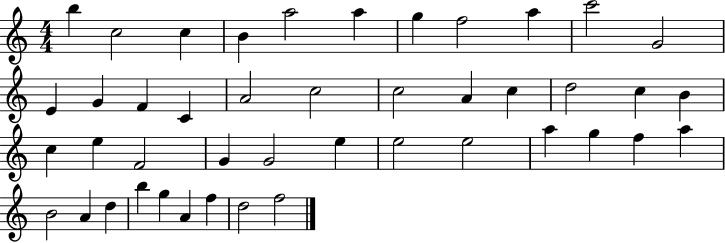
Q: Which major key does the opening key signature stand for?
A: C major